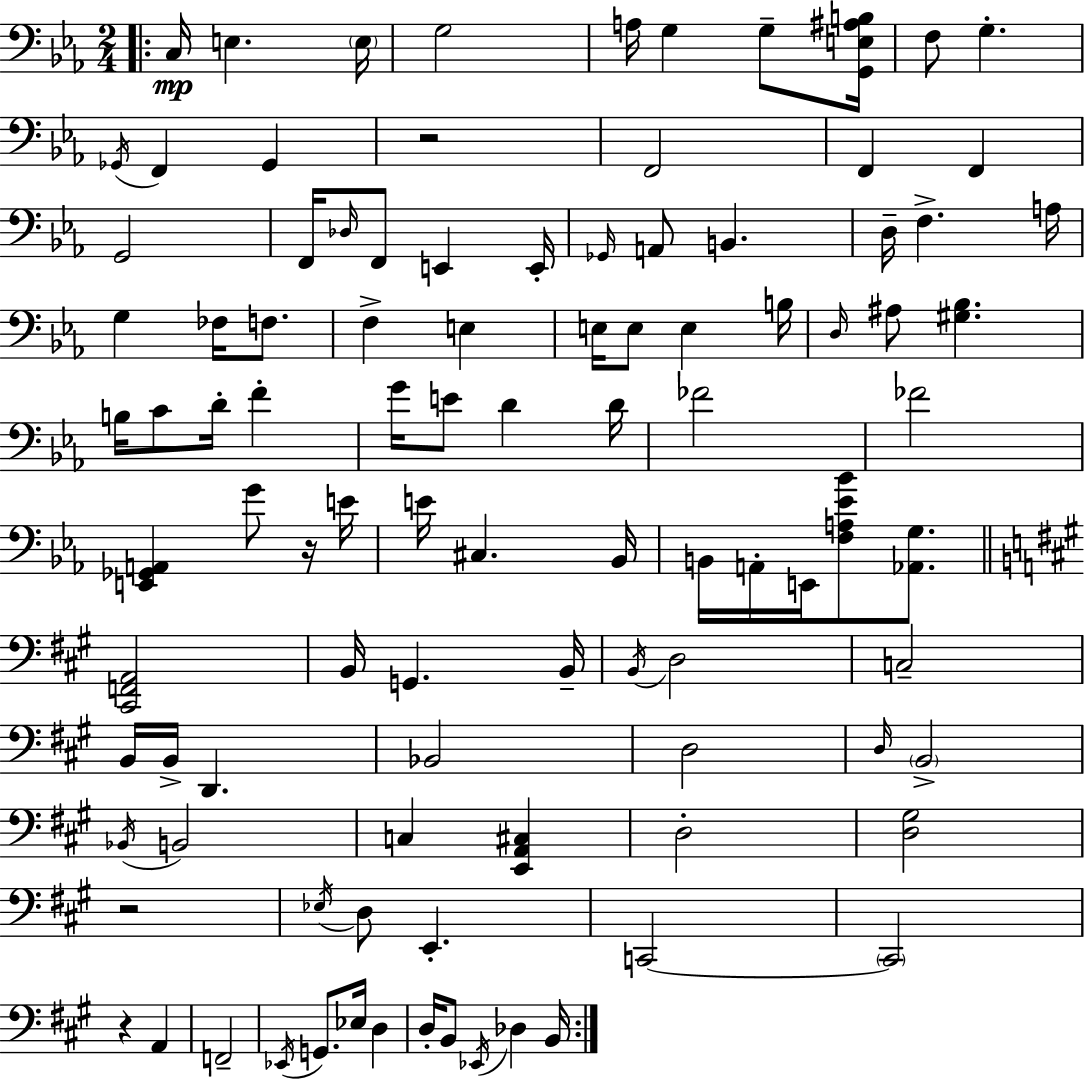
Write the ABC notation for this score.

X:1
T:
M:2/4
L:1/8
K:Cm clef=bass
|: !mp!C,/2 =E,3 =E,/2 | G,4 | =A,/2 G,2 !tenuto!G, [G,,=E,^A,=B,]/2 | F, .G,3 |
{/_G,,/2} F,,2 _G,,2 | z4 | F,,4 | F,,2 F,,2 |
G,,4 | F,,/2 {_D,/2} F,, =E,,2 .=E,,/2 | {_G,,/2} =A,, =B,,3 | !tenuto!D,/2 !accent!F,3 =A,/2 |
G,2 _F,/2 =F,3/2 | !accent!F,2 =E,2 | =E,/2 =E, =E,2 =B,/2 | {D,/2} ^A, [^G,B,]3 |
=B,/2 C .D/2 .F2 | G/2 =E D2 D/2 | _F4 | _F4 |
[=E,,_G,,=A,,]2 =G z/2 =E/2 | =E/2 ^C,3 B,,/2 | =B,,/2 .=A,,/2 =E,,/2 [F,=A,_E_B] [_A,,G,]3/2 ||
K:A clef=bass
[C,,=F,,A,,]4 | B,,/2 =G,,3 !tenuto!B,,/2 | {/B,,/2} D,4 | !tenuto!=C,4 |
B,,/2 !accent!B,,/2 D,,3 | _B,,4 | D,4 | {D,/2} !accent!B,,4 |
{/_B,,/2} =B,,4 | =C,2 [E,,A,,^C,]2 | .D,4 | [D,G,]4 |
z4 | {/_E,/2} D, .=E,,3 | =C,,4- | =C,,4 |
z2 A,,2 | !tenuto!=F,,4 | {/_E,,/2} =G,,3/2 _E,/2 D,2 | .D,/2 B,, {/_E,,/2} _D,2 B,,/2 :|